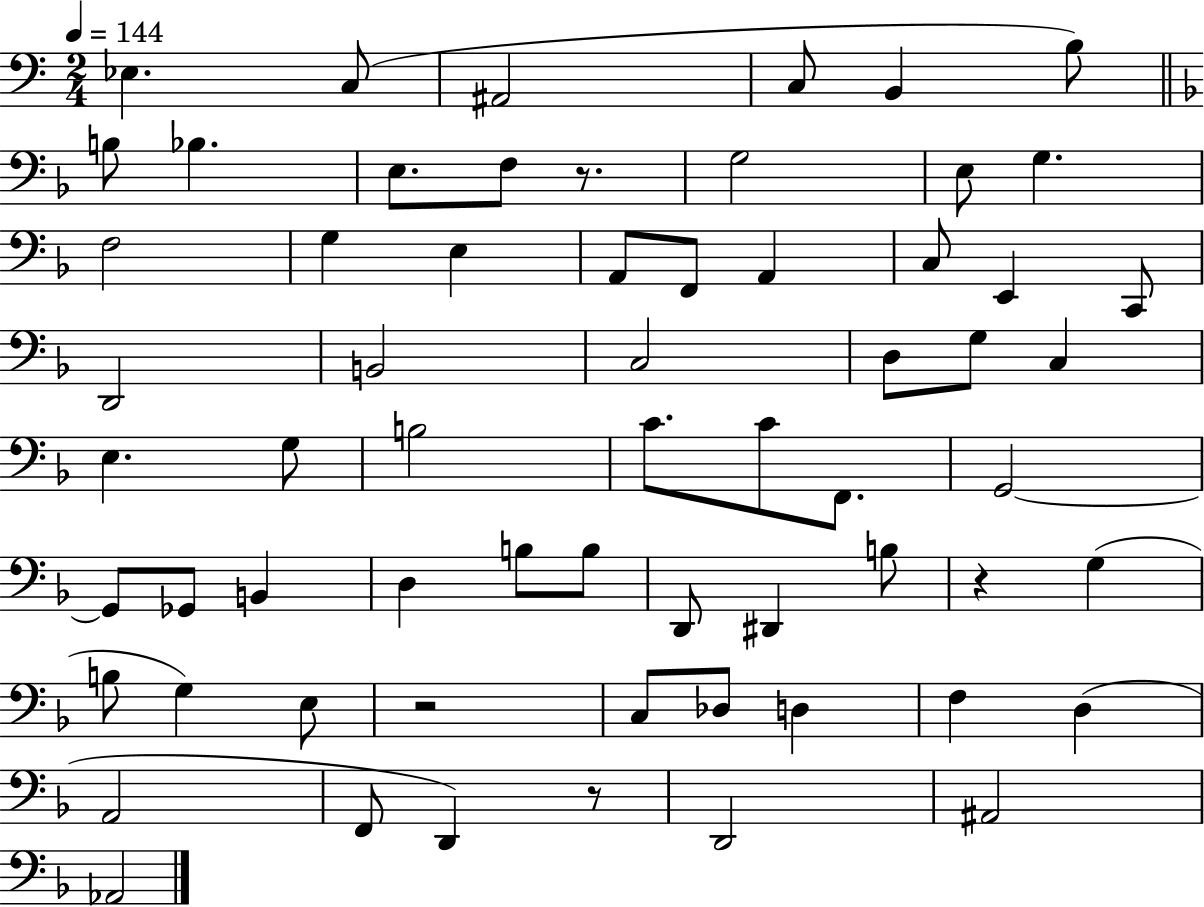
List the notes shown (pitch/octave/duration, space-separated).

Eb3/q. C3/e A#2/h C3/e B2/q B3/e B3/e Bb3/q. E3/e. F3/e R/e. G3/h E3/e G3/q. F3/h G3/q E3/q A2/e F2/e A2/q C3/e E2/q C2/e D2/h B2/h C3/h D3/e G3/e C3/q E3/q. G3/e B3/h C4/e. C4/e F2/e. G2/h G2/e Gb2/e B2/q D3/q B3/e B3/e D2/e D#2/q B3/e R/q G3/q B3/e G3/q E3/e R/h C3/e Db3/e D3/q F3/q D3/q A2/h F2/e D2/q R/e D2/h A#2/h Ab2/h